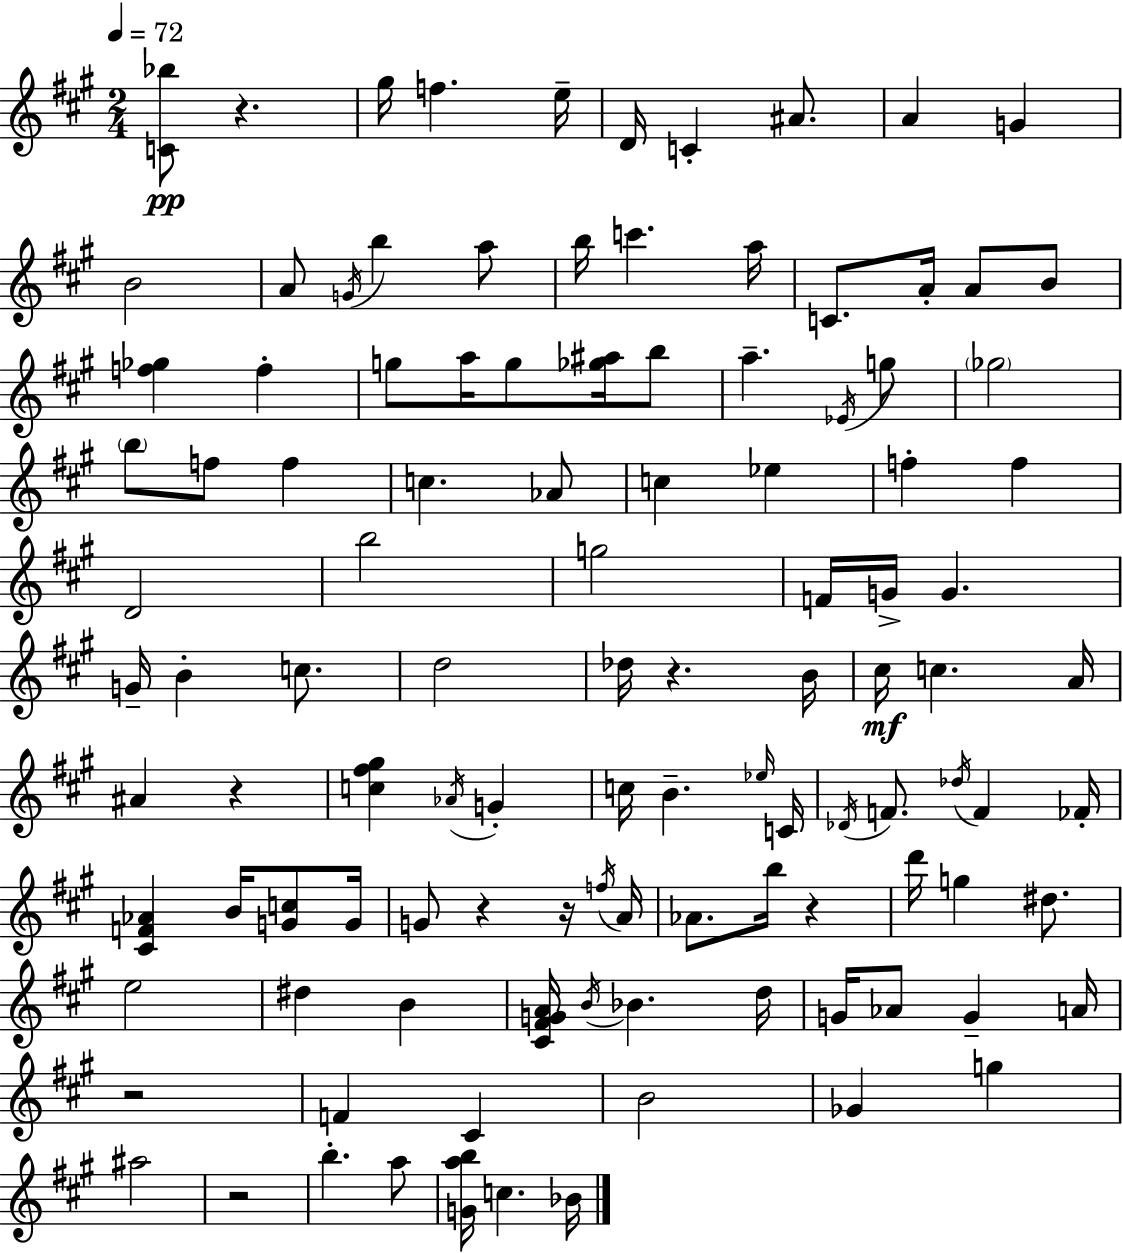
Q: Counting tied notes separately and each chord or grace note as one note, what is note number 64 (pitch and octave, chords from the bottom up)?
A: C4